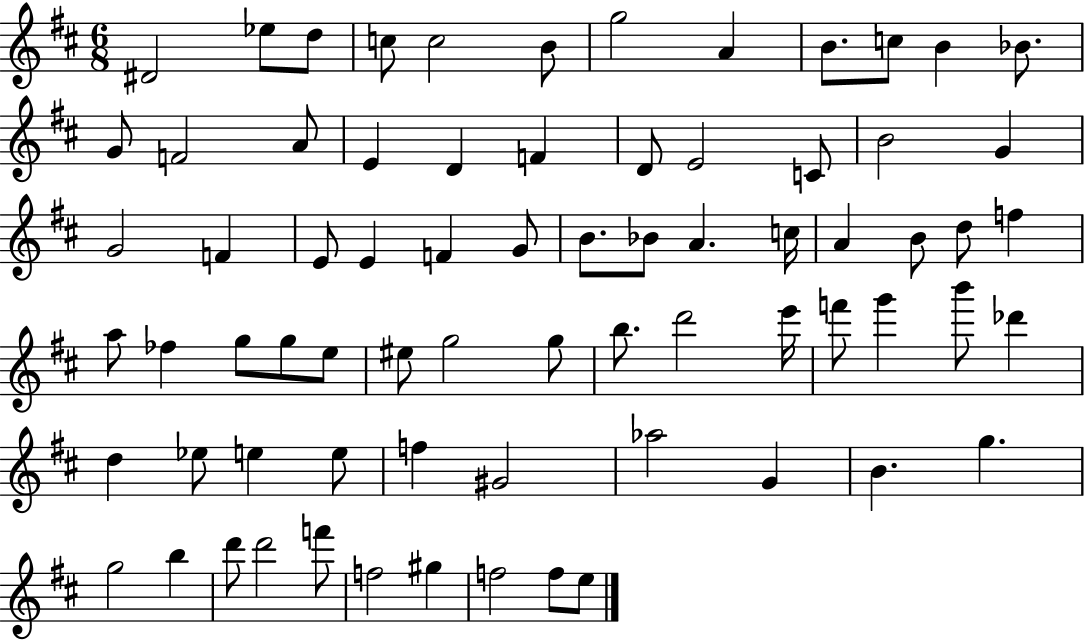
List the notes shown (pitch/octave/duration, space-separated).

D#4/h Eb5/e D5/e C5/e C5/h B4/e G5/h A4/q B4/e. C5/e B4/q Bb4/e. G4/e F4/h A4/e E4/q D4/q F4/q D4/e E4/h C4/e B4/h G4/q G4/h F4/q E4/e E4/q F4/q G4/e B4/e. Bb4/e A4/q. C5/s A4/q B4/e D5/e F5/q A5/e Fb5/q G5/e G5/e E5/e E#5/e G5/h G5/e B5/e. D6/h E6/s F6/e G6/q B6/e Db6/q D5/q Eb5/e E5/q E5/e F5/q G#4/h Ab5/h G4/q B4/q. G5/q. G5/h B5/q D6/e D6/h F6/e F5/h G#5/q F5/h F5/e E5/e